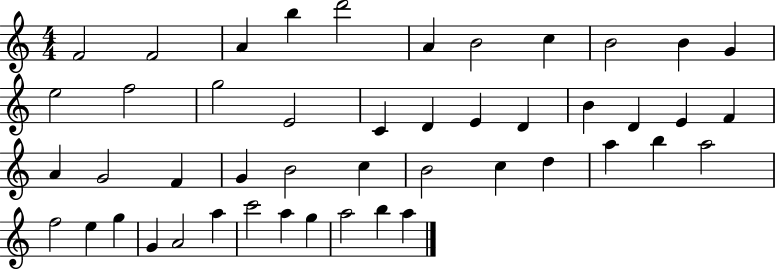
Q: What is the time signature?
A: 4/4